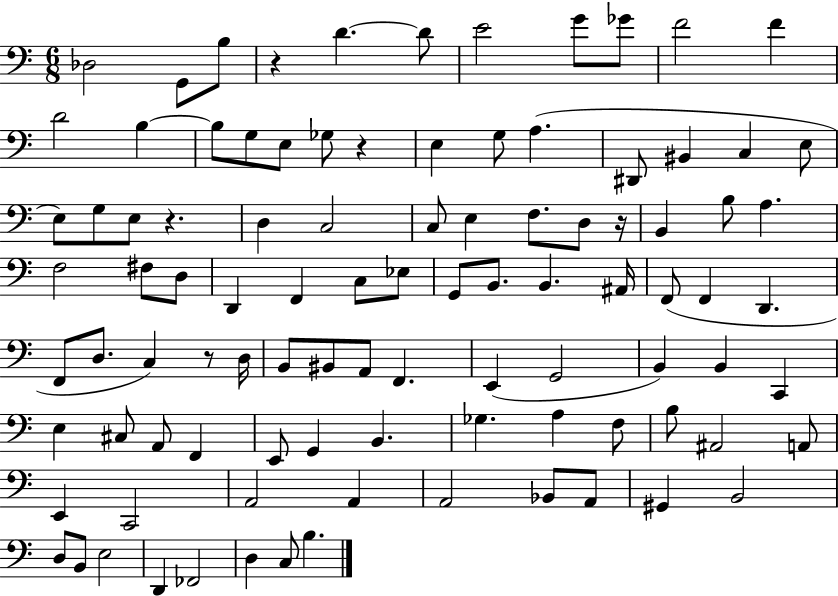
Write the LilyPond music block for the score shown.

{
  \clef bass
  \numericTimeSignature
  \time 6/8
  \key c \major
  des2 g,8 b8 | r4 d'4.~ d'8 | e'2 g'8 ges'8 | f'2 f'4 | \break d'2 b4~ | b8 g8 e8 ges8 r4 | e4 g8 a4.( | dis,8 bis,4 c4 e8 | \break e8) g8 e8 r4. | d4 c2 | c8 e4 f8. d8 r16 | b,4 b8 a4. | \break f2 fis8 d8 | d,4 f,4 c8 ees8 | g,8 b,8. b,4. ais,16 | f,8( f,4 d,4. | \break f,8 d8. c4) r8 d16 | b,8 bis,8 a,8 f,4. | e,4( g,2 | b,4) b,4 c,4 | \break e4 cis8 a,8 f,4 | e,8 g,4 b,4. | ges4. a4 f8 | b8 ais,2 a,8 | \break e,4 c,2 | a,2 a,4 | a,2 bes,8 a,8 | gis,4 b,2 | \break d8 b,8 e2 | d,4 fes,2 | d4 c8 b4. | \bar "|."
}